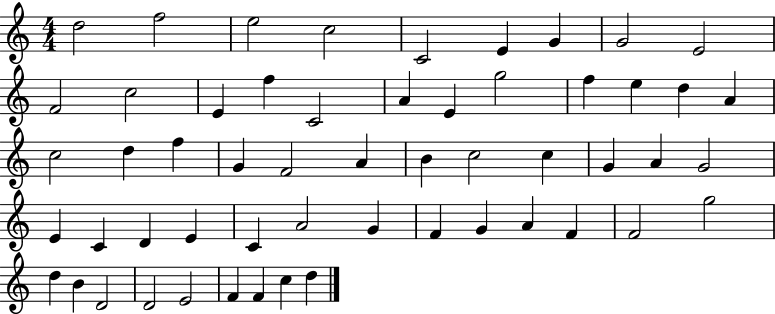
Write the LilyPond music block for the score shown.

{
  \clef treble
  \numericTimeSignature
  \time 4/4
  \key c \major
  d''2 f''2 | e''2 c''2 | c'2 e'4 g'4 | g'2 e'2 | \break f'2 c''2 | e'4 f''4 c'2 | a'4 e'4 g''2 | f''4 e''4 d''4 a'4 | \break c''2 d''4 f''4 | g'4 f'2 a'4 | b'4 c''2 c''4 | g'4 a'4 g'2 | \break e'4 c'4 d'4 e'4 | c'4 a'2 g'4 | f'4 g'4 a'4 f'4 | f'2 g''2 | \break d''4 b'4 d'2 | d'2 e'2 | f'4 f'4 c''4 d''4 | \bar "|."
}